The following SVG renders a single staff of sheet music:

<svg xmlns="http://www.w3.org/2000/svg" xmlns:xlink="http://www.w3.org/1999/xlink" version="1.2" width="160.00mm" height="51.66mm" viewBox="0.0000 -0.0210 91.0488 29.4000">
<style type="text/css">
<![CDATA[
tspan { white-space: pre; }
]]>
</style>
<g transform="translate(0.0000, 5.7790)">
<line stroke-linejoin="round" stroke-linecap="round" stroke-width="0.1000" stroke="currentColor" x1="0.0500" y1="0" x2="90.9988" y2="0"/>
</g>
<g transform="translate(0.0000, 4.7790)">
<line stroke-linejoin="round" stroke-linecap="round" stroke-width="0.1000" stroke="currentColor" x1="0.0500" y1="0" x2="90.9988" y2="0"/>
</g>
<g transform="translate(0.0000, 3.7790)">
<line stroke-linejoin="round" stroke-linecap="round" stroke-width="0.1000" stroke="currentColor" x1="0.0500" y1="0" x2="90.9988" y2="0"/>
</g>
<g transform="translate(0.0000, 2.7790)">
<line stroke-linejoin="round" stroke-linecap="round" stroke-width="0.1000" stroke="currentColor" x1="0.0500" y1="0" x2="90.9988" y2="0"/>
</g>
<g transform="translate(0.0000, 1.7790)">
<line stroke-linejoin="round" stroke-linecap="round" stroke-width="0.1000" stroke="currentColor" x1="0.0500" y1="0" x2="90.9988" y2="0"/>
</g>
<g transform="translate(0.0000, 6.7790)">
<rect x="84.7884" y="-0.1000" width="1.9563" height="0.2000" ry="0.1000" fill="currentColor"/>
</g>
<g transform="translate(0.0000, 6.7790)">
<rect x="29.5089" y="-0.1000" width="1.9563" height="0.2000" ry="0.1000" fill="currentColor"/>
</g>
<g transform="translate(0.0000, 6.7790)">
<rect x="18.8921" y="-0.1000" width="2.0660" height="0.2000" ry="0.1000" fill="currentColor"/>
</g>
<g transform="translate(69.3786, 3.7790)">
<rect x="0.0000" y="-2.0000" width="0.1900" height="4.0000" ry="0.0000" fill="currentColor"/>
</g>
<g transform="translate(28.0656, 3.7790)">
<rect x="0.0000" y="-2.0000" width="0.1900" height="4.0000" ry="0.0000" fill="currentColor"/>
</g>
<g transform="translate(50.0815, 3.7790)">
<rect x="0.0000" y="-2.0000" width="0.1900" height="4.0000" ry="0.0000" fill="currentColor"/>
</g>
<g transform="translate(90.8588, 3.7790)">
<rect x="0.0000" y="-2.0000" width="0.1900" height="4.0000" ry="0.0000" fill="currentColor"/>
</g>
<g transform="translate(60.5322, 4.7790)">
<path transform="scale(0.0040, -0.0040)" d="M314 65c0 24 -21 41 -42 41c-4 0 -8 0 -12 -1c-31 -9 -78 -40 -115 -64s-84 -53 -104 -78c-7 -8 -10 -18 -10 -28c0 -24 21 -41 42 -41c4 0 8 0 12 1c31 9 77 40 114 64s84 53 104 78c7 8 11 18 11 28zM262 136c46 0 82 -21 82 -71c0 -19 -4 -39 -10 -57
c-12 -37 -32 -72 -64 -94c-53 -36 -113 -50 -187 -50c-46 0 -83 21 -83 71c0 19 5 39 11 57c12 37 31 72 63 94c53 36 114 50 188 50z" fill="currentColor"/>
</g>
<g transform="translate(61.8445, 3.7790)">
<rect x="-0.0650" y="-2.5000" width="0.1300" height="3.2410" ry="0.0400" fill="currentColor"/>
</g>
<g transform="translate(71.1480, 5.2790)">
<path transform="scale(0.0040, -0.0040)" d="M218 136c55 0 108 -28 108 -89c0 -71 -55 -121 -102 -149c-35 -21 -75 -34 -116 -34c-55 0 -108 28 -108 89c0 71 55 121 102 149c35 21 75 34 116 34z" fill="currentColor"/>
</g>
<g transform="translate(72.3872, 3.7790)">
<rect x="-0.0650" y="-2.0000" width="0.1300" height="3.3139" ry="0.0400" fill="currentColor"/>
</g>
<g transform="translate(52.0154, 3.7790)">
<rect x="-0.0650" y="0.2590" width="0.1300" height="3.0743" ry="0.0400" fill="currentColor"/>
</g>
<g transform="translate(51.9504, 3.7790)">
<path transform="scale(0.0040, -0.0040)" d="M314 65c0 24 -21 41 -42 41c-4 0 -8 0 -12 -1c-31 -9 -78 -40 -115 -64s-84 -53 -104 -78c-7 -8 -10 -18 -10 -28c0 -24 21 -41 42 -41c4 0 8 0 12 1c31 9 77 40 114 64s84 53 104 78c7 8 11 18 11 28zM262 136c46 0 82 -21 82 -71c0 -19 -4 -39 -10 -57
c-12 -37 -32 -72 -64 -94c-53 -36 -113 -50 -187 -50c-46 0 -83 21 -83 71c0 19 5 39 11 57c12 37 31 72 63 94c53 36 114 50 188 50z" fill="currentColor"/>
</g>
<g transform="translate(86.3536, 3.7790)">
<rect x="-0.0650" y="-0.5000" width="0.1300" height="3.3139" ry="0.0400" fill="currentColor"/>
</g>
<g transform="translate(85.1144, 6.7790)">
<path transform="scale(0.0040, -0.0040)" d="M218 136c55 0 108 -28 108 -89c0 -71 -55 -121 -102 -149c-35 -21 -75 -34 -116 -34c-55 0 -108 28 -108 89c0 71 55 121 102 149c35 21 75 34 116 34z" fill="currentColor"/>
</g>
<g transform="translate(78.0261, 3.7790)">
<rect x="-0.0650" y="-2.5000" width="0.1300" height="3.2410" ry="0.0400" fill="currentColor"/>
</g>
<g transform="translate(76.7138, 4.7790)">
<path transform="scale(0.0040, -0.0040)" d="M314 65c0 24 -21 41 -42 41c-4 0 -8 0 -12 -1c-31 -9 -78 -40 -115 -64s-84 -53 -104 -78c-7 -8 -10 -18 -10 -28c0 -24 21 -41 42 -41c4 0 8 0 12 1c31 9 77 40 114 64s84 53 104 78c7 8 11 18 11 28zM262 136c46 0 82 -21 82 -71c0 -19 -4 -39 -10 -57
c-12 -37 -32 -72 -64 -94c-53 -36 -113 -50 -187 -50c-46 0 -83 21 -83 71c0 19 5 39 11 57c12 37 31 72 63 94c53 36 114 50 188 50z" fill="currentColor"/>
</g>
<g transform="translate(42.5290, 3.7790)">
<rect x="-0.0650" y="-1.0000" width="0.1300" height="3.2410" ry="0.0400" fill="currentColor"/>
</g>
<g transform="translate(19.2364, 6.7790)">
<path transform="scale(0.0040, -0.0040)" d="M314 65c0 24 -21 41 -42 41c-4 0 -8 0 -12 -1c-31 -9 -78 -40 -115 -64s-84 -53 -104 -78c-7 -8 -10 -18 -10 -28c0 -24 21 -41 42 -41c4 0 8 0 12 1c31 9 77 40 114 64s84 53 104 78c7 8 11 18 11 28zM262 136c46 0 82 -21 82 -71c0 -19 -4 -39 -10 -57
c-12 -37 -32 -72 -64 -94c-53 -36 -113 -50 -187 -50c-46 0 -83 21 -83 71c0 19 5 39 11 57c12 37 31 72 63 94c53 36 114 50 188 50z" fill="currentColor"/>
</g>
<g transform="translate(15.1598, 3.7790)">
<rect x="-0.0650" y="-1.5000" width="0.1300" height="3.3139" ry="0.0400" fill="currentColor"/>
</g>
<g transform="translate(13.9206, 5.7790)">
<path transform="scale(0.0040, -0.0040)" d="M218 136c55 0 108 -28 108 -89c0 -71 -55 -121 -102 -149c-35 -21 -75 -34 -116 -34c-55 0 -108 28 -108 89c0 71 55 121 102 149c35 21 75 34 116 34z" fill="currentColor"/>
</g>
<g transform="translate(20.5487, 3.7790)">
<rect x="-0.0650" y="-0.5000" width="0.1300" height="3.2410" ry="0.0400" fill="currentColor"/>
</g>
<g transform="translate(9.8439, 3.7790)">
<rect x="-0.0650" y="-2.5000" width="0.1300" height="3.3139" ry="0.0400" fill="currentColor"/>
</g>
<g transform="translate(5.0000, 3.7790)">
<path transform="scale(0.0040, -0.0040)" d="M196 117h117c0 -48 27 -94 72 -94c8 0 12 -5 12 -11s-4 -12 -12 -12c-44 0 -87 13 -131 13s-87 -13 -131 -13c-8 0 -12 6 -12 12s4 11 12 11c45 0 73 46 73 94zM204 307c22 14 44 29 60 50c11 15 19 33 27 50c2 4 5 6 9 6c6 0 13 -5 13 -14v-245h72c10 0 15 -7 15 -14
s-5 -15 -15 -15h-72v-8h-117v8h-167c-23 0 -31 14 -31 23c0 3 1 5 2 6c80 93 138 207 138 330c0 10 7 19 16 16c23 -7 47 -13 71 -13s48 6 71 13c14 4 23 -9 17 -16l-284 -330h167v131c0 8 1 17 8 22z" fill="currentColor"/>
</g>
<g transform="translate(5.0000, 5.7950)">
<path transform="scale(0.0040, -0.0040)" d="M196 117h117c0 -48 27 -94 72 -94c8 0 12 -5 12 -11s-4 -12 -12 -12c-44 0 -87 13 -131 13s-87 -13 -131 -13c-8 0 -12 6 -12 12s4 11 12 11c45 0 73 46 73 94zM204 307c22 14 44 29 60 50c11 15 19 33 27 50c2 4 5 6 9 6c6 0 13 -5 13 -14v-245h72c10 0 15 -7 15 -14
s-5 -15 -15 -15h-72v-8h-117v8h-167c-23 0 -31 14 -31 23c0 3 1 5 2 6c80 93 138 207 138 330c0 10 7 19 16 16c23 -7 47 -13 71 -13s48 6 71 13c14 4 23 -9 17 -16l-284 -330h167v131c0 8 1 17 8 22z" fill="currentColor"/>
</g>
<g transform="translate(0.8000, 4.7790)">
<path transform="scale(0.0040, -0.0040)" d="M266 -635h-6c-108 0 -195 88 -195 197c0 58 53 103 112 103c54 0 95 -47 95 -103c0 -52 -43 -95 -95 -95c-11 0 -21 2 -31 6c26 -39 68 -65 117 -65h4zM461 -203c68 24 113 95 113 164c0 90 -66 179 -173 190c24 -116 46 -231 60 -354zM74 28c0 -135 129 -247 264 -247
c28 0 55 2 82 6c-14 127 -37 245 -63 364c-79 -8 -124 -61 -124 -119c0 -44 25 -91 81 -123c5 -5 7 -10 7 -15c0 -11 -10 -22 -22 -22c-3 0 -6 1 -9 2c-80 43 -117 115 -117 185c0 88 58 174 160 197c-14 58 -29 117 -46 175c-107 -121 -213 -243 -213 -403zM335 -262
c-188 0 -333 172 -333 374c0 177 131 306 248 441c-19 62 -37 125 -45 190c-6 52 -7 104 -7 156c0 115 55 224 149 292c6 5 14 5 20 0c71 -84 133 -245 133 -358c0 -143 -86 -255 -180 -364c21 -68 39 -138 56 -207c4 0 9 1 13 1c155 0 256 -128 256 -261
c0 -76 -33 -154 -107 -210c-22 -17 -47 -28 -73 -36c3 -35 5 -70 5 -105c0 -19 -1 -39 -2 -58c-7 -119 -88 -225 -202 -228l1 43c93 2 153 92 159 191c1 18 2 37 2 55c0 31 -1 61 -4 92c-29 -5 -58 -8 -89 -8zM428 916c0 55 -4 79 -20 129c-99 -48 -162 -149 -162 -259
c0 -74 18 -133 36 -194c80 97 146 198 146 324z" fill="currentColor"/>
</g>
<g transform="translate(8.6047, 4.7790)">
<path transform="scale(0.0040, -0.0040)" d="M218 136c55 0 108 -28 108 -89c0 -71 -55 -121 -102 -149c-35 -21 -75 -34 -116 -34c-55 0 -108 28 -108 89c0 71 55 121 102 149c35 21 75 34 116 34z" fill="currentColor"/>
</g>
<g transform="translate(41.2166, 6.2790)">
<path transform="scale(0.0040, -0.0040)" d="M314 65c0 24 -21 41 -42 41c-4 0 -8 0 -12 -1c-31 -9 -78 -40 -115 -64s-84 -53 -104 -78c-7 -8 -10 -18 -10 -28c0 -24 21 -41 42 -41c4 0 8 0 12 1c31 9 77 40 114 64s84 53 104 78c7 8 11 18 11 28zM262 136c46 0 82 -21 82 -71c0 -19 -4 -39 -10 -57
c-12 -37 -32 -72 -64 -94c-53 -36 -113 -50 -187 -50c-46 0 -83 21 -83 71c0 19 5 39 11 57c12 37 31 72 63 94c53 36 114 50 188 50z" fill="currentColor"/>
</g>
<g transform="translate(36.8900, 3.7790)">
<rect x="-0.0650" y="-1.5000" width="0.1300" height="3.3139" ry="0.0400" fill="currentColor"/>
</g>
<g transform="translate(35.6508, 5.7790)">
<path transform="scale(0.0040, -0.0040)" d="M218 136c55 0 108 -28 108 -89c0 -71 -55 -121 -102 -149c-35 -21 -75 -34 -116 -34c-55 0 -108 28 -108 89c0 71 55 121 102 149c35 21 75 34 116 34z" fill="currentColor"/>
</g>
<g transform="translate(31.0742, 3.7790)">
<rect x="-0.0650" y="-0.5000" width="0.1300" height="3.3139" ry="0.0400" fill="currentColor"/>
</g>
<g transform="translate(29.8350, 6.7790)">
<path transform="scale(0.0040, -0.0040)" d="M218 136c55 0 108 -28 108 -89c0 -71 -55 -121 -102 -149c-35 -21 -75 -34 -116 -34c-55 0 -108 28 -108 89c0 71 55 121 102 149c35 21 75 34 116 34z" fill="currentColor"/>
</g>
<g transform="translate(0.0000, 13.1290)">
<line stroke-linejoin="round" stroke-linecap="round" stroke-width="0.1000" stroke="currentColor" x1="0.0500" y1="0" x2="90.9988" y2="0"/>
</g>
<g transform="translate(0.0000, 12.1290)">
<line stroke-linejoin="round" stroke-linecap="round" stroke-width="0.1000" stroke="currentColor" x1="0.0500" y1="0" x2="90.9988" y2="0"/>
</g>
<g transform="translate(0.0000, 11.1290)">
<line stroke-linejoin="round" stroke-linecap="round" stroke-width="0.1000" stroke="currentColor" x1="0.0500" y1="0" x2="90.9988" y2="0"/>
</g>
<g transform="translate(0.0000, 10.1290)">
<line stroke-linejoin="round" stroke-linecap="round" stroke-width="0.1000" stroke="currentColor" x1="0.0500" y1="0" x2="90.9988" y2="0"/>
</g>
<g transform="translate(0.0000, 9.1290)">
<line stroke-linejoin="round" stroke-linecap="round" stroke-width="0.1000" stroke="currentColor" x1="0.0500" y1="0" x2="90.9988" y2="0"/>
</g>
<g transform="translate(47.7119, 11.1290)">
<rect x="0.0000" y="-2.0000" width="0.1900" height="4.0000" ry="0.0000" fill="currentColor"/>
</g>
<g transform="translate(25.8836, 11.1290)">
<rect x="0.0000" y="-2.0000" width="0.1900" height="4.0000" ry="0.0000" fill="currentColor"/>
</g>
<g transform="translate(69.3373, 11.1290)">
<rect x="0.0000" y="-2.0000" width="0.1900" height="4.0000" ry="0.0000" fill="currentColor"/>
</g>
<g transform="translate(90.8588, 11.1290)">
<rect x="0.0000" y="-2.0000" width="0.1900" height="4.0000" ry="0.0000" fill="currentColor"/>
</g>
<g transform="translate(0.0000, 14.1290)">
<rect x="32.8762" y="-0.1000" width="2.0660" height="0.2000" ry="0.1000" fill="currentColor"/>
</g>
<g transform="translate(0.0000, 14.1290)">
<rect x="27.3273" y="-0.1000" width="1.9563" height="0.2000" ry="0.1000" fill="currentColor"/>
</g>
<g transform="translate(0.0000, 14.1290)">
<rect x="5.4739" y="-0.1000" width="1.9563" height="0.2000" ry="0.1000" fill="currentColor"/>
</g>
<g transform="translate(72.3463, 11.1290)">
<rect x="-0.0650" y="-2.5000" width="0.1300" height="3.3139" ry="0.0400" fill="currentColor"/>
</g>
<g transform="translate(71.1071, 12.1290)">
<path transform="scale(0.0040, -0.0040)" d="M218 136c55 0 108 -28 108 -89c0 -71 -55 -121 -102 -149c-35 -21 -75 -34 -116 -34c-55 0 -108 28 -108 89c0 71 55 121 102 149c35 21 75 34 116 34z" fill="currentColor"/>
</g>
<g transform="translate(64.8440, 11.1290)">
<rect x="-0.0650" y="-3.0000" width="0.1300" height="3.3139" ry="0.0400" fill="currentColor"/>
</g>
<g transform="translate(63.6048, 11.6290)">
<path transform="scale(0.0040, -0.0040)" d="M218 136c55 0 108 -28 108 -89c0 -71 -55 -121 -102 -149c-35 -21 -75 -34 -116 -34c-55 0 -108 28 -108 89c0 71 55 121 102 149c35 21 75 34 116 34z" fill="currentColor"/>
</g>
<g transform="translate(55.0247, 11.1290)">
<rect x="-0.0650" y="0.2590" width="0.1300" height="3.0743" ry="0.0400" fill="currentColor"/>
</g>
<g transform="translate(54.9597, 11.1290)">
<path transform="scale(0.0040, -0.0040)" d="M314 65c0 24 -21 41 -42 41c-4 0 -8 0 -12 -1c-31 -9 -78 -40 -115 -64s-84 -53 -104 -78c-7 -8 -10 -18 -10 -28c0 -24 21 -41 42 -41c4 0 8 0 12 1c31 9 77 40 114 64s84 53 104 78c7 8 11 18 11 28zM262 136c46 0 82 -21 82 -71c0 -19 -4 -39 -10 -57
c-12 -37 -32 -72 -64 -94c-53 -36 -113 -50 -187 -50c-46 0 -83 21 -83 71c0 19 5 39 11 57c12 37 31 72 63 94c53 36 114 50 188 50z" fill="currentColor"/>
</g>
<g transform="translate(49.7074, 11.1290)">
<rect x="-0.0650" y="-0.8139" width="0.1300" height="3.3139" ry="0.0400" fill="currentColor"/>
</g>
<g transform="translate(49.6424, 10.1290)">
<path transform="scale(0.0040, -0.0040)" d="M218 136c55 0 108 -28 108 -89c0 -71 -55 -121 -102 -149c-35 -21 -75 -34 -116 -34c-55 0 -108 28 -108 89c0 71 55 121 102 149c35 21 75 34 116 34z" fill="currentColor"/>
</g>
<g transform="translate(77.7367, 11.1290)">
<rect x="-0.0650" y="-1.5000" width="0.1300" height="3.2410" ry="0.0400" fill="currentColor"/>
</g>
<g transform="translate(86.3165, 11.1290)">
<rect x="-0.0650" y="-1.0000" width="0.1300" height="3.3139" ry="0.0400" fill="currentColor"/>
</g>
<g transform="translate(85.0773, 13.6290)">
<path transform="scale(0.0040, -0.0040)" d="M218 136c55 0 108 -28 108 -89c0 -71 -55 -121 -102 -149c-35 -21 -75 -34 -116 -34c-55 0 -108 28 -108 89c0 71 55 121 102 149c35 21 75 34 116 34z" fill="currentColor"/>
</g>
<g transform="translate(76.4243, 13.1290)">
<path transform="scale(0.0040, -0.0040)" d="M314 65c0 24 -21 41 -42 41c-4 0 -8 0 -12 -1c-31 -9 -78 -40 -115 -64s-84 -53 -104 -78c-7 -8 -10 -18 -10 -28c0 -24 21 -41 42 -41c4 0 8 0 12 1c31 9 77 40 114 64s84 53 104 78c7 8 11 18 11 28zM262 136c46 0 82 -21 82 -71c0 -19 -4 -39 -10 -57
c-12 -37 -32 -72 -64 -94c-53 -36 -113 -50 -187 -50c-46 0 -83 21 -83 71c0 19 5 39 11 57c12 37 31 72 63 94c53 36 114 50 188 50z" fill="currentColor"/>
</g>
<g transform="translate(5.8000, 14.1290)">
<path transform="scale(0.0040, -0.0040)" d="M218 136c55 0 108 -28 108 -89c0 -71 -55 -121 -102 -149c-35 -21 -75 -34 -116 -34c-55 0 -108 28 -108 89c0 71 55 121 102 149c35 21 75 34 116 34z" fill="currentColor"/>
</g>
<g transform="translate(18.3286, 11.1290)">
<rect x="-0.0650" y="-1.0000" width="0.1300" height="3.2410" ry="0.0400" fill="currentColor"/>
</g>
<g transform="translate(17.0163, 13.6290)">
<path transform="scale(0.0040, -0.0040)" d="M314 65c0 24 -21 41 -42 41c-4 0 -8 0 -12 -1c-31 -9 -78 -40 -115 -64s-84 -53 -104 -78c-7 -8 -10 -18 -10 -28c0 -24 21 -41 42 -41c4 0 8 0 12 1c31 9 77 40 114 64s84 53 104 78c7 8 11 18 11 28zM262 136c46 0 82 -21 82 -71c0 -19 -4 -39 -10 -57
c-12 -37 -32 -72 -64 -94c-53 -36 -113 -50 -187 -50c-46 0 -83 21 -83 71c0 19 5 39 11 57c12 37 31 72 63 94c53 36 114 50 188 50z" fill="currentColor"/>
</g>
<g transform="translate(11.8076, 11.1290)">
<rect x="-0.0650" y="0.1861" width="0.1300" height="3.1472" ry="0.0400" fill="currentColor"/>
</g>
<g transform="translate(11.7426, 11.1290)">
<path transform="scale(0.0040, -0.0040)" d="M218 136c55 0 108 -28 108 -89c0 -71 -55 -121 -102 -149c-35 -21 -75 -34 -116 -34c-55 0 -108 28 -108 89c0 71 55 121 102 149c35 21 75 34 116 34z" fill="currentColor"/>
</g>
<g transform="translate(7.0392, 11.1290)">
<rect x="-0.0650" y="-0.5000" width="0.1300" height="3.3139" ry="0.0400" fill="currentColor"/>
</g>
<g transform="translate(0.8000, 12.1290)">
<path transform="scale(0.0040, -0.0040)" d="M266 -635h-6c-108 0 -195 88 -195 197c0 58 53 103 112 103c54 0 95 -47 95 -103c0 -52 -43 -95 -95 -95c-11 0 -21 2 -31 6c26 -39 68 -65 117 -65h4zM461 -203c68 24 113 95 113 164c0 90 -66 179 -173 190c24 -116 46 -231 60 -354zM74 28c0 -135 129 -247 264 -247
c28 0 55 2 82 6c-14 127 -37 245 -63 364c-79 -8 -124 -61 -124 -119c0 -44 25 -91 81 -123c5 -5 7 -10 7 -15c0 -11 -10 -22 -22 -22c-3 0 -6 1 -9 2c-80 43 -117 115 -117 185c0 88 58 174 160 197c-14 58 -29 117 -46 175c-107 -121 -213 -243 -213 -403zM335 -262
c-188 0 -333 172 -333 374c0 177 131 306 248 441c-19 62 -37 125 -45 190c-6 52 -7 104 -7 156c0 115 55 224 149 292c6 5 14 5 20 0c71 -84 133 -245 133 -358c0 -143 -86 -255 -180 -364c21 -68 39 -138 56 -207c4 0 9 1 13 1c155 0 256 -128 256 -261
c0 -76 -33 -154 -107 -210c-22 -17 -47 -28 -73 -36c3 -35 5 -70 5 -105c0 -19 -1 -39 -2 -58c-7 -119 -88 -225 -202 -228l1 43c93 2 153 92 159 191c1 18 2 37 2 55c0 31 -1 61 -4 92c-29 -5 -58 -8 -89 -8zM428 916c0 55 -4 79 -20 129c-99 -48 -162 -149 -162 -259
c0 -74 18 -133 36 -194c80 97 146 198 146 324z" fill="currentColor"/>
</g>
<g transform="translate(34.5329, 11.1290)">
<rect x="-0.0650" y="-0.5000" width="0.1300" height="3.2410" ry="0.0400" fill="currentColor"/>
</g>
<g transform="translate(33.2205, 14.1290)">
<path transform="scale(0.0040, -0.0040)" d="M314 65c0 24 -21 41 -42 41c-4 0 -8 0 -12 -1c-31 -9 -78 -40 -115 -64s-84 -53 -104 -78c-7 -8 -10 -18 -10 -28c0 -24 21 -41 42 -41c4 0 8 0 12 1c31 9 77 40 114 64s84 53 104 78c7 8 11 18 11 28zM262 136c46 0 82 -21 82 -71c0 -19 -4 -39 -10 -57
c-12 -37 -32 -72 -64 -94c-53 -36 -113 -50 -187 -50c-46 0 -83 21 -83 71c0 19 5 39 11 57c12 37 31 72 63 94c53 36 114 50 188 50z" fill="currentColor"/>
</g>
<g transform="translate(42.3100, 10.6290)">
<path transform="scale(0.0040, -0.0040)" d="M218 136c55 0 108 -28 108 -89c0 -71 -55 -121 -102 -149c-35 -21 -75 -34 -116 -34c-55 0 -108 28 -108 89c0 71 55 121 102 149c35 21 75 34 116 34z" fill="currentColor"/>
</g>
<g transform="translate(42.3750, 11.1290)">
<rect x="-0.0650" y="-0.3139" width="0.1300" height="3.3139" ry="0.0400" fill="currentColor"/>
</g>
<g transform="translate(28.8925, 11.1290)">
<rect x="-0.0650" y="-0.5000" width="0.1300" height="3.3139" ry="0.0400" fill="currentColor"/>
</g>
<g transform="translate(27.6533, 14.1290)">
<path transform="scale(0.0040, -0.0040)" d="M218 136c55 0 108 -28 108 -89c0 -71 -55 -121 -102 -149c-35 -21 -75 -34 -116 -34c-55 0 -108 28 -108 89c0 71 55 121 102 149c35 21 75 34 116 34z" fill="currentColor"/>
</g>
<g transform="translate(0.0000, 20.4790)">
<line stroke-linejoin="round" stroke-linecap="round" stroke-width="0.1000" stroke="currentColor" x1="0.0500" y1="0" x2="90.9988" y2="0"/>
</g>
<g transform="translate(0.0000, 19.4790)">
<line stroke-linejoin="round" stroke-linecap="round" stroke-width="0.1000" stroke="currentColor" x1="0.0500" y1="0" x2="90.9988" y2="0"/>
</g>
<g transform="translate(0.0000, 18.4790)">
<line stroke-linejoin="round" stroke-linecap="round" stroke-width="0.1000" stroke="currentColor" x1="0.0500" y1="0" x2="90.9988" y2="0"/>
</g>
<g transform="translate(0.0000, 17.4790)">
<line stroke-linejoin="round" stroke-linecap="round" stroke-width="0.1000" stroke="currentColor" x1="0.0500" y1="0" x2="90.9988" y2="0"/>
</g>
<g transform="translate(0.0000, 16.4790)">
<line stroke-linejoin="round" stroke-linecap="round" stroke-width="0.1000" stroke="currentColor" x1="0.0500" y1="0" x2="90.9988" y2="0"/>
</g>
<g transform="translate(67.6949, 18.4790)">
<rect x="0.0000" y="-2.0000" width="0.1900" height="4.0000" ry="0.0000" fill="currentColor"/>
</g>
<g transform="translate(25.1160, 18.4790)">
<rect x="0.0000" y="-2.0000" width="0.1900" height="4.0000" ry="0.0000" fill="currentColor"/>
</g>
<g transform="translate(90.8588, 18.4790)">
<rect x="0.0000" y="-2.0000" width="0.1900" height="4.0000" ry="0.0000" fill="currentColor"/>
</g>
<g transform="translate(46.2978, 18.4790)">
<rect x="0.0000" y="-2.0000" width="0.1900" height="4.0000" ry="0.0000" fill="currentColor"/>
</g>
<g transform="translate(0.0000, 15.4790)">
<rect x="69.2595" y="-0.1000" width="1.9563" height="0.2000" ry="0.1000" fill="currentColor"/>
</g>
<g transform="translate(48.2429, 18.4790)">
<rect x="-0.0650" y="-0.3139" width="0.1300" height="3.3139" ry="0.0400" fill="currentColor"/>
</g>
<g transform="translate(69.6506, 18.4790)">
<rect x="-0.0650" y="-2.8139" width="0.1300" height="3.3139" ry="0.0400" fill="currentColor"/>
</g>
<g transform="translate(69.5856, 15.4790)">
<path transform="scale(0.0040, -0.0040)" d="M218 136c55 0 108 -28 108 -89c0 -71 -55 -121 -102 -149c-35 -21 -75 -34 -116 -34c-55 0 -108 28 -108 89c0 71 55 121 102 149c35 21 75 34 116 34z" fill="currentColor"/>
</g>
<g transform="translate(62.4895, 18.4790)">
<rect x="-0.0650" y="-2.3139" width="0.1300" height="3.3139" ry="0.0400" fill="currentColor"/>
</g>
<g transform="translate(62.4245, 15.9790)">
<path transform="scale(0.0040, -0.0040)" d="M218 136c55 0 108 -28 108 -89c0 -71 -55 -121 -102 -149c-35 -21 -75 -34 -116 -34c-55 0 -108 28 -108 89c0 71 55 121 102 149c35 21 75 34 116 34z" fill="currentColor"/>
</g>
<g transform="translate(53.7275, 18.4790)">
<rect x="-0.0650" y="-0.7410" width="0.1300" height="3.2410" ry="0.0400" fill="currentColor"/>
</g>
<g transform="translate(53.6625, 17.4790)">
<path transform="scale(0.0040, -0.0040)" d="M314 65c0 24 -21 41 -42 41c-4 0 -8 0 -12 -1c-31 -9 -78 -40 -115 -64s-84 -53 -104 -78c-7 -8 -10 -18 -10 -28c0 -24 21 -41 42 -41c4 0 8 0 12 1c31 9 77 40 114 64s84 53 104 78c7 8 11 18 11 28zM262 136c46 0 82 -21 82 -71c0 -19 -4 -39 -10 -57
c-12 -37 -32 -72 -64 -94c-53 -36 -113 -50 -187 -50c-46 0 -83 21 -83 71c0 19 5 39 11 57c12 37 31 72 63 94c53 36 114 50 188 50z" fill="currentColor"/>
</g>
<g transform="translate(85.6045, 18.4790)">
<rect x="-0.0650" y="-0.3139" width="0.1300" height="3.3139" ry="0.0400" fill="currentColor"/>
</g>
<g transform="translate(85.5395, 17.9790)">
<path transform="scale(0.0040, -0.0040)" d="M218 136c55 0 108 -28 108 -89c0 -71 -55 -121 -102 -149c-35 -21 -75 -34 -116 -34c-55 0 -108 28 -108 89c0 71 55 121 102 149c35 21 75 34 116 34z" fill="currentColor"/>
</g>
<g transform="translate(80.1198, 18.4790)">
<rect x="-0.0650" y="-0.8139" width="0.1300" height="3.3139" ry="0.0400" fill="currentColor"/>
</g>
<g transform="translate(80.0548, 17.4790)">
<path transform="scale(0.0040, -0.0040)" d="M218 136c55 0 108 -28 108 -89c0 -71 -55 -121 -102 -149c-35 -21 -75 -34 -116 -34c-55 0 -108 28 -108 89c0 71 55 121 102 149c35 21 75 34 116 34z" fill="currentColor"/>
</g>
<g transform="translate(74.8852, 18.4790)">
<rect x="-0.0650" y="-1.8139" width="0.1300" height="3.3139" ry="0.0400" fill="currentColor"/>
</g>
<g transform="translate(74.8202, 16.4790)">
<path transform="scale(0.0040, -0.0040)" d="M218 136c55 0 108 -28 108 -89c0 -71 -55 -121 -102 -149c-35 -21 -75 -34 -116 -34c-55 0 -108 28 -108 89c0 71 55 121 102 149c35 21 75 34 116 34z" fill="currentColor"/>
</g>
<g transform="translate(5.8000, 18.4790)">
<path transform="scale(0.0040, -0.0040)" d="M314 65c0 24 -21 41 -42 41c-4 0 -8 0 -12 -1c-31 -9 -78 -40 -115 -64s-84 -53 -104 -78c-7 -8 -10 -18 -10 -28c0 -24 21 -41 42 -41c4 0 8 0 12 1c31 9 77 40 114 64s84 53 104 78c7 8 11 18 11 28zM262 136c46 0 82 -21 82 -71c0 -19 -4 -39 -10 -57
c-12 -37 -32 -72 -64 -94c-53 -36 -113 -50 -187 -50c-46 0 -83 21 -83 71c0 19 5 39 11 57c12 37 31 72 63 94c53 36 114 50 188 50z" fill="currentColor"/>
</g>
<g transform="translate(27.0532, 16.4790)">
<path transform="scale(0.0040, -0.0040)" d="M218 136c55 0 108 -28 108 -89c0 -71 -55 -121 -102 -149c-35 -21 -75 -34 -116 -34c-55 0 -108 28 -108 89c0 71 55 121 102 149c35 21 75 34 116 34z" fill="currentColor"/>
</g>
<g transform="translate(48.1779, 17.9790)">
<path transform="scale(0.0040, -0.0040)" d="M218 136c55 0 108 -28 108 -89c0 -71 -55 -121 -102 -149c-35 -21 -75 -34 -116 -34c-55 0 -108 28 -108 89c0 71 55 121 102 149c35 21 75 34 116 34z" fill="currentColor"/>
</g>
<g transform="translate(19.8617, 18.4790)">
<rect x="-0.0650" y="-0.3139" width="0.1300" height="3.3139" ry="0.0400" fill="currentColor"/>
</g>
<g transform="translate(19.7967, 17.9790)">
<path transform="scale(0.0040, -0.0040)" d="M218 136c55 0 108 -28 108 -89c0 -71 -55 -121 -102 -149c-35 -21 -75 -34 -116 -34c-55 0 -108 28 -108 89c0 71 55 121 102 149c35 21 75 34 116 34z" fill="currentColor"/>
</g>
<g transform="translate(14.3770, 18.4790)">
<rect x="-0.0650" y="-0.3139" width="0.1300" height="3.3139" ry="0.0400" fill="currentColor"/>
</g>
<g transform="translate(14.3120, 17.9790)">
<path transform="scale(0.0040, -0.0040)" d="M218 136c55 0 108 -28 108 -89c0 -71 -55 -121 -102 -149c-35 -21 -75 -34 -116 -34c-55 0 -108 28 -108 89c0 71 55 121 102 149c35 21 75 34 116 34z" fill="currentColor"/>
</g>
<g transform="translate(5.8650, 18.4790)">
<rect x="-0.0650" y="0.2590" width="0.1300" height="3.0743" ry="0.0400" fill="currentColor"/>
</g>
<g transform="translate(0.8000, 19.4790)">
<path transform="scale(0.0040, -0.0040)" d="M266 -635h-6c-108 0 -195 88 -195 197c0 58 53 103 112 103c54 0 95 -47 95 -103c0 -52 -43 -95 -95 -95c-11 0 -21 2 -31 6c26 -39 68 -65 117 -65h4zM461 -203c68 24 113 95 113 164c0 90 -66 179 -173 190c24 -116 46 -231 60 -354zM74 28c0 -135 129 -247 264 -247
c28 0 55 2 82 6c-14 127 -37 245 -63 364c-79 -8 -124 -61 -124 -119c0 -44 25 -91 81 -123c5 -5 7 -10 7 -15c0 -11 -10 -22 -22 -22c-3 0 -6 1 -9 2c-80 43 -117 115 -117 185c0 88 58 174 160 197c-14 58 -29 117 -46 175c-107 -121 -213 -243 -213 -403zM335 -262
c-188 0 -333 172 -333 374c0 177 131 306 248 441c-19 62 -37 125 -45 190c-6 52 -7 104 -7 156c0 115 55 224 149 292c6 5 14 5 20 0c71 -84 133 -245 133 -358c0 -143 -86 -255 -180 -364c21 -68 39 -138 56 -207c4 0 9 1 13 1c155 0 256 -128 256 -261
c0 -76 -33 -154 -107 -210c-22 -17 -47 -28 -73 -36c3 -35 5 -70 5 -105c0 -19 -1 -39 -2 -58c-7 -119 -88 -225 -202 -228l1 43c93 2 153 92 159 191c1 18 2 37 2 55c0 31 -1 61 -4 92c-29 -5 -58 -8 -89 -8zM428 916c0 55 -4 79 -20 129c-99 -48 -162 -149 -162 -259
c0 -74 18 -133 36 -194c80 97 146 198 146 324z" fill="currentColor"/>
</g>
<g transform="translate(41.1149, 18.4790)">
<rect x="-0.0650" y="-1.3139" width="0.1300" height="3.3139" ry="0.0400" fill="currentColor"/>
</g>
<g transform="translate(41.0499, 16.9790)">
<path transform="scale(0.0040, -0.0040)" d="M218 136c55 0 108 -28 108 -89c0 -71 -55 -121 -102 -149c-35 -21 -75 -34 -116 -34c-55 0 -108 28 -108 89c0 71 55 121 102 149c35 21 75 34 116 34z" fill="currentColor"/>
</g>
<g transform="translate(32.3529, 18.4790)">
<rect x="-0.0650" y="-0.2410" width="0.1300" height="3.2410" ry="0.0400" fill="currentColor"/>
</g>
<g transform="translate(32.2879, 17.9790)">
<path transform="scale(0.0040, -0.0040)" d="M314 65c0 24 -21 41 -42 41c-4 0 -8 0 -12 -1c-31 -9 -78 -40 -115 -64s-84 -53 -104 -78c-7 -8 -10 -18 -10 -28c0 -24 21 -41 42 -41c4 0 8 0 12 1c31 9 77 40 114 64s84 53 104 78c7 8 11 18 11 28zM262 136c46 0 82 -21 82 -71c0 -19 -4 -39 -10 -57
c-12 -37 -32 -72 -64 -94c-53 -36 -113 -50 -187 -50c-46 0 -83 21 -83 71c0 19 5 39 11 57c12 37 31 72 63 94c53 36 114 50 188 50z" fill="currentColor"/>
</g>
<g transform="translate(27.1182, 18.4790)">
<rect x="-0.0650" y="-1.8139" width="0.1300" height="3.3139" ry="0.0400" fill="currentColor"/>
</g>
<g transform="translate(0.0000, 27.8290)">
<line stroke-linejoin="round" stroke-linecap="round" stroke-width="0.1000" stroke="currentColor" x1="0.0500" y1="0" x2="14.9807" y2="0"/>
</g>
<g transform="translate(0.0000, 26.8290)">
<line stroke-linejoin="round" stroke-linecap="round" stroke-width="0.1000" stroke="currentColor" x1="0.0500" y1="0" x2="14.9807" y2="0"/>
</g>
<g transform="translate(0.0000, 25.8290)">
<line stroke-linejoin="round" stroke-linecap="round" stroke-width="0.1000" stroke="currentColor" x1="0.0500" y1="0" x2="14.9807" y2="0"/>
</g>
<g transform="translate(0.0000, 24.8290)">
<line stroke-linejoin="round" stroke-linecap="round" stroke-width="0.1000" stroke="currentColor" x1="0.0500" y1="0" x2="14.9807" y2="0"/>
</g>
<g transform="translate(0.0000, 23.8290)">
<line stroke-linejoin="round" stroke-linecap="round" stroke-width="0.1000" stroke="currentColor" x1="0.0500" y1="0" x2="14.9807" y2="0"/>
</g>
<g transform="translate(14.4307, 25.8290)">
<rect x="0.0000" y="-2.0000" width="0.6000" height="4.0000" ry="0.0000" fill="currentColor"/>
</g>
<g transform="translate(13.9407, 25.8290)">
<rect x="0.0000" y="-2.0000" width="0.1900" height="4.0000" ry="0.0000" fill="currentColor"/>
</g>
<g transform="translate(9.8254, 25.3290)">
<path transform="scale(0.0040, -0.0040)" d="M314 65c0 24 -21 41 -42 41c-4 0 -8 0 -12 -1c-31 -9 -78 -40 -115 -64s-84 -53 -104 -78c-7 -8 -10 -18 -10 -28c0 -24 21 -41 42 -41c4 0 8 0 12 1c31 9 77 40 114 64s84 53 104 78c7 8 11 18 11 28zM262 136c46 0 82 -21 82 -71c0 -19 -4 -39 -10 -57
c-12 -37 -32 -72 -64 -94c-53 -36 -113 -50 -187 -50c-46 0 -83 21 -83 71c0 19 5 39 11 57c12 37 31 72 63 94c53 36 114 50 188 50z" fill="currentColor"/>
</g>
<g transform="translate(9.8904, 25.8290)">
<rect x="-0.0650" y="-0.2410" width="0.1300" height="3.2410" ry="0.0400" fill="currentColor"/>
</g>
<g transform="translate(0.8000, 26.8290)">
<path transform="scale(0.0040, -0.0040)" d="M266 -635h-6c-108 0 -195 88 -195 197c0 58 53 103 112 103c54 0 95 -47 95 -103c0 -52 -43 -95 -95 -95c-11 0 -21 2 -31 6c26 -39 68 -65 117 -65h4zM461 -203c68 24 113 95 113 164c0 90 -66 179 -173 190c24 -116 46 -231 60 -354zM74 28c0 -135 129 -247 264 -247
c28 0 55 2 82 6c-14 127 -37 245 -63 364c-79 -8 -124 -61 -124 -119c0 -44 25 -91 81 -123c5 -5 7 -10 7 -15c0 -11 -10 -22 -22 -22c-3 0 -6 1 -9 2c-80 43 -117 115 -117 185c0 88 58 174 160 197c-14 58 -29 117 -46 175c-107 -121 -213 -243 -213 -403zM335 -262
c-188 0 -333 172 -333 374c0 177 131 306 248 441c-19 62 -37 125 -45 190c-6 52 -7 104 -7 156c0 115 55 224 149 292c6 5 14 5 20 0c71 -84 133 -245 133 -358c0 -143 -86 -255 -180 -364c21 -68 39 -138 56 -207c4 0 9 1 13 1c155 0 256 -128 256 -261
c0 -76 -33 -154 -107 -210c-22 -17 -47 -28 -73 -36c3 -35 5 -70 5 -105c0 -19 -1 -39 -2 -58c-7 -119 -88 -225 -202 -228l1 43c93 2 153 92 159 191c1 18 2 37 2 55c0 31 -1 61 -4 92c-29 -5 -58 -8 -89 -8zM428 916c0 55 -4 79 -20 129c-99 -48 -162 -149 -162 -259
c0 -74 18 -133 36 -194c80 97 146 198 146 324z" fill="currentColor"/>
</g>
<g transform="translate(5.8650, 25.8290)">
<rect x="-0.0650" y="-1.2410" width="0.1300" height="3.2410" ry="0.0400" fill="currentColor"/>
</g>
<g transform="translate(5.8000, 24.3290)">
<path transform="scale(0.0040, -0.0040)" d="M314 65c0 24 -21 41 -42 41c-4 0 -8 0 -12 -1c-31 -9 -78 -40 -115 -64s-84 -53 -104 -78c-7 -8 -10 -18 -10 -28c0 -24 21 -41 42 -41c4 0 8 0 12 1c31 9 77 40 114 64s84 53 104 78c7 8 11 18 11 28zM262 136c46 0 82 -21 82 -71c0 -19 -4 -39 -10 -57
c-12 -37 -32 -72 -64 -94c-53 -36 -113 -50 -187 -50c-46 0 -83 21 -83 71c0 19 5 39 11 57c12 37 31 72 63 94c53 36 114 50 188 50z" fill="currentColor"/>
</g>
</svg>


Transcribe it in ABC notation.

X:1
T:
M:4/4
L:1/8
K:C
G2 E2 C4 | C2 E2 D4 | B4 G4 | F2 G4 C2 |
C2 B2 D4 | C2 C4 c2 | d2 B4 A2 | G2 E4 D2 |
B4 c2 c2 | f2 c4 e2 | c2 d4 g2 | a2 f2 d2 c2 |
e4 c4 |]